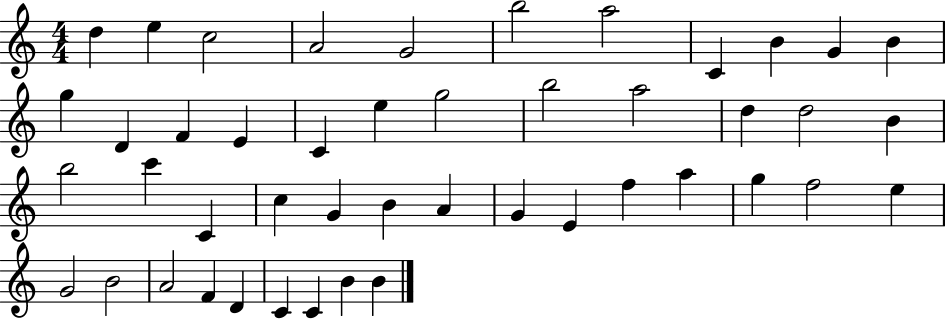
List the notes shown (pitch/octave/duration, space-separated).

D5/q E5/q C5/h A4/h G4/h B5/h A5/h C4/q B4/q G4/q B4/q G5/q D4/q F4/q E4/q C4/q E5/q G5/h B5/h A5/h D5/q D5/h B4/q B5/h C6/q C4/q C5/q G4/q B4/q A4/q G4/q E4/q F5/q A5/q G5/q F5/h E5/q G4/h B4/h A4/h F4/q D4/q C4/q C4/q B4/q B4/q